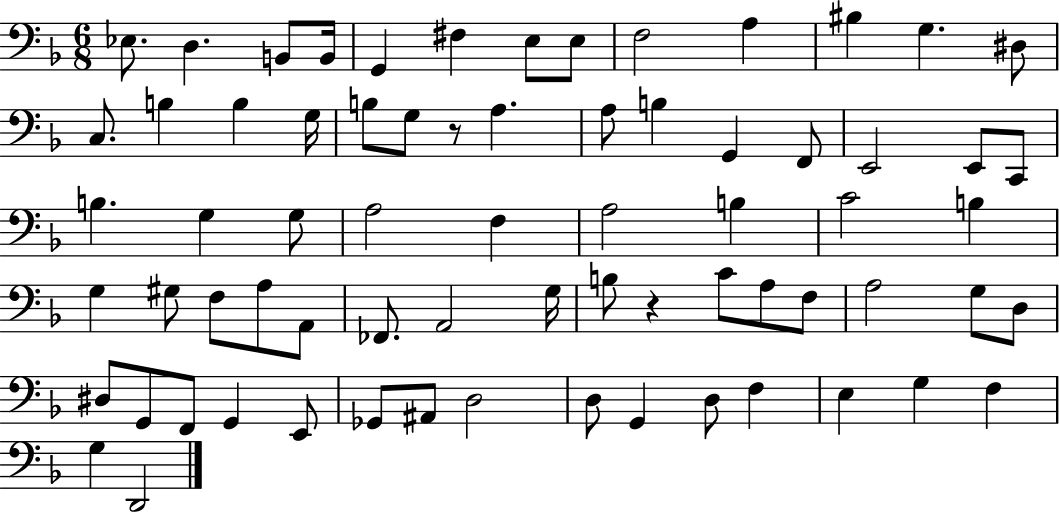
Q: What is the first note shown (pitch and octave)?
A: Eb3